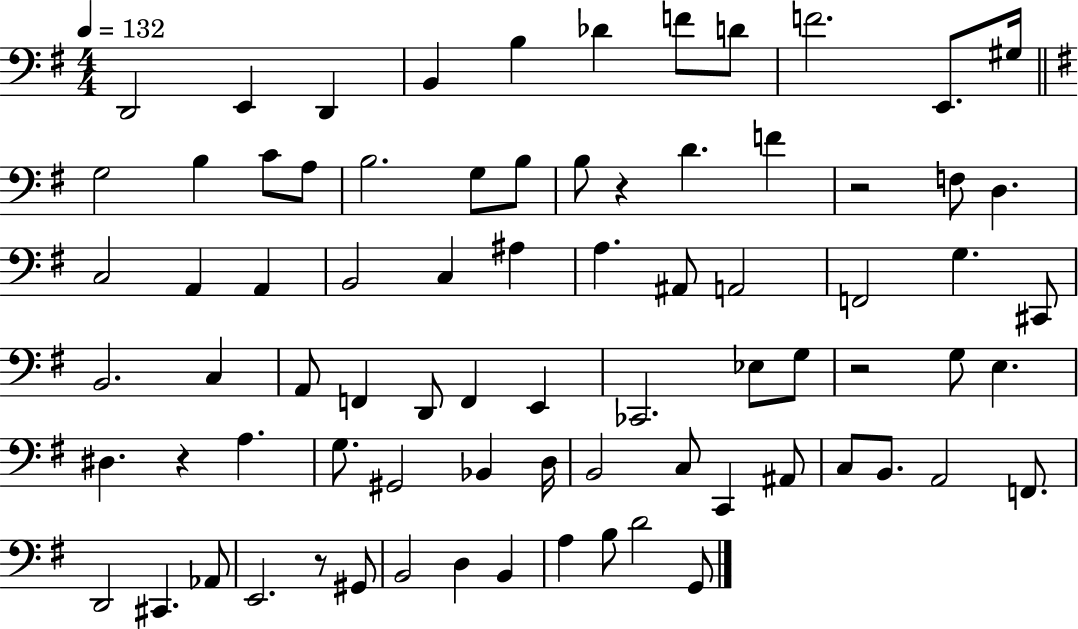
D2/h E2/q D2/q B2/q B3/q Db4/q F4/e D4/e F4/h. E2/e. G#3/s G3/h B3/q C4/e A3/e B3/h. G3/e B3/e B3/e R/q D4/q. F4/q R/h F3/e D3/q. C3/h A2/q A2/q B2/h C3/q A#3/q A3/q. A#2/e A2/h F2/h G3/q. C#2/e B2/h. C3/q A2/e F2/q D2/e F2/q E2/q Cb2/h. Eb3/e G3/e R/h G3/e E3/q. D#3/q. R/q A3/q. G3/e. G#2/h Bb2/q D3/s B2/h C3/e C2/q A#2/e C3/e B2/e. A2/h F2/e. D2/h C#2/q. Ab2/e E2/h. R/e G#2/e B2/h D3/q B2/q A3/q B3/e D4/h G2/e